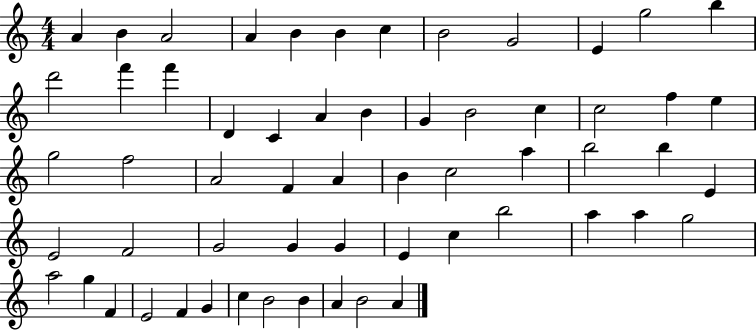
{
  \clef treble
  \numericTimeSignature
  \time 4/4
  \key c \major
  a'4 b'4 a'2 | a'4 b'4 b'4 c''4 | b'2 g'2 | e'4 g''2 b''4 | \break d'''2 f'''4 f'''4 | d'4 c'4 a'4 b'4 | g'4 b'2 c''4 | c''2 f''4 e''4 | \break g''2 f''2 | a'2 f'4 a'4 | b'4 c''2 a''4 | b''2 b''4 e'4 | \break e'2 f'2 | g'2 g'4 g'4 | e'4 c''4 b''2 | a''4 a''4 g''2 | \break a''2 g''4 f'4 | e'2 f'4 g'4 | c''4 b'2 b'4 | a'4 b'2 a'4 | \break \bar "|."
}